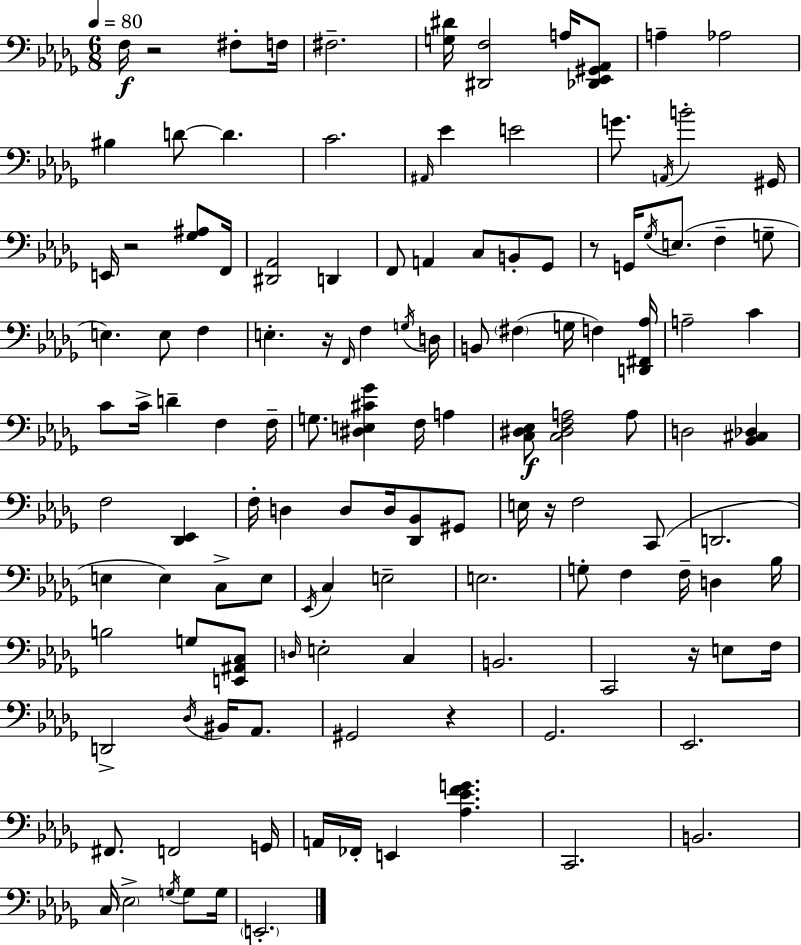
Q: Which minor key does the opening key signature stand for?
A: Bb minor